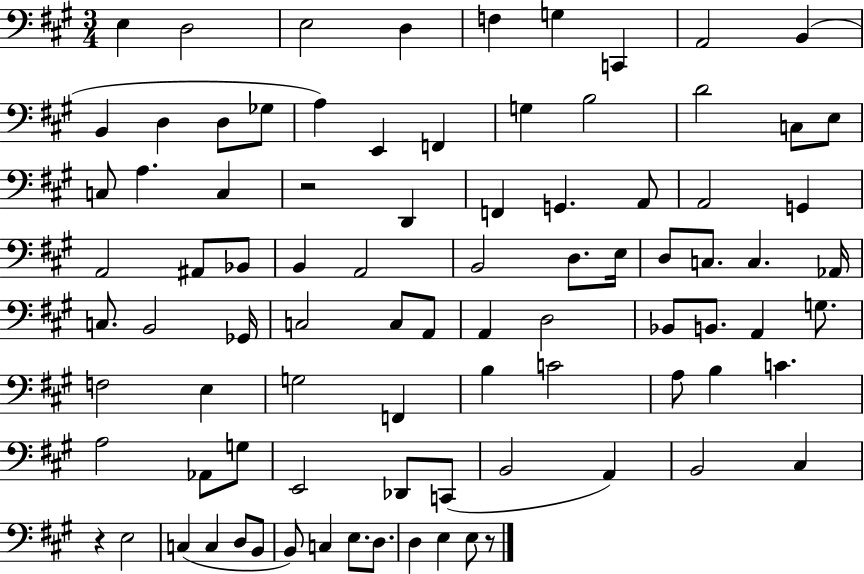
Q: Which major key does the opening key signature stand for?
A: A major